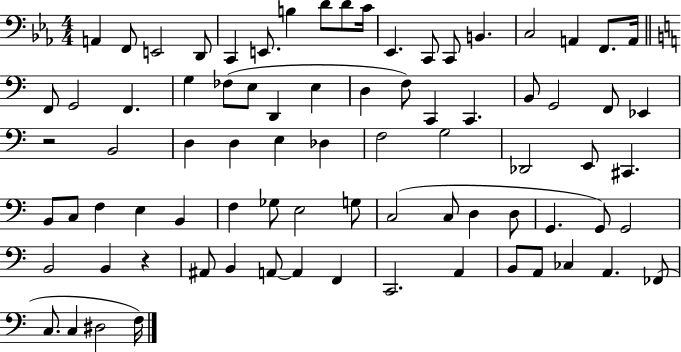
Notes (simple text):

A2/q F2/e E2/h D2/e C2/q E2/e. B3/q D4/e D4/e C4/s Eb2/q. C2/e C2/e B2/q. C3/h A2/q F2/e. A2/s F2/e G2/h F2/q. G3/q Fb3/e E3/e D2/q E3/q D3/q F3/e C2/q C2/q. B2/e G2/h F2/e Eb2/q R/h B2/h D3/q D3/q E3/q Db3/q F3/h G3/h Db2/h E2/e C#2/q. B2/e C3/e F3/q E3/q B2/q F3/q Gb3/e E3/h G3/e C3/h C3/e D3/q D3/e G2/q. G2/e G2/h B2/h B2/q R/q A#2/e B2/q A2/e A2/q F2/q C2/h. A2/q B2/e A2/e Cb3/q A2/q. Fb2/e C3/e. C3/q D#3/h F3/s